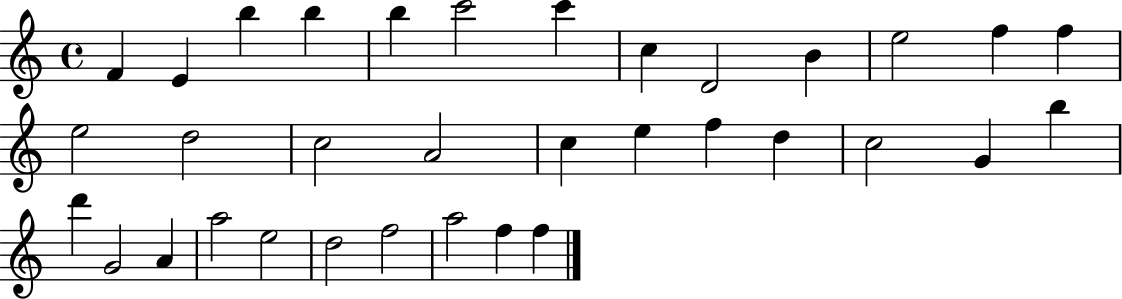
F4/q E4/q B5/q B5/q B5/q C6/h C6/q C5/q D4/h B4/q E5/h F5/q F5/q E5/h D5/h C5/h A4/h C5/q E5/q F5/q D5/q C5/h G4/q B5/q D6/q G4/h A4/q A5/h E5/h D5/h F5/h A5/h F5/q F5/q